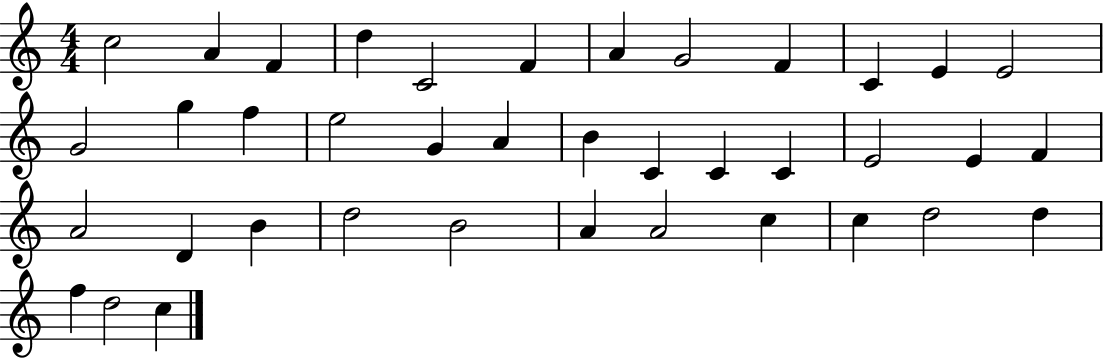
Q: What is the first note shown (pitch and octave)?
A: C5